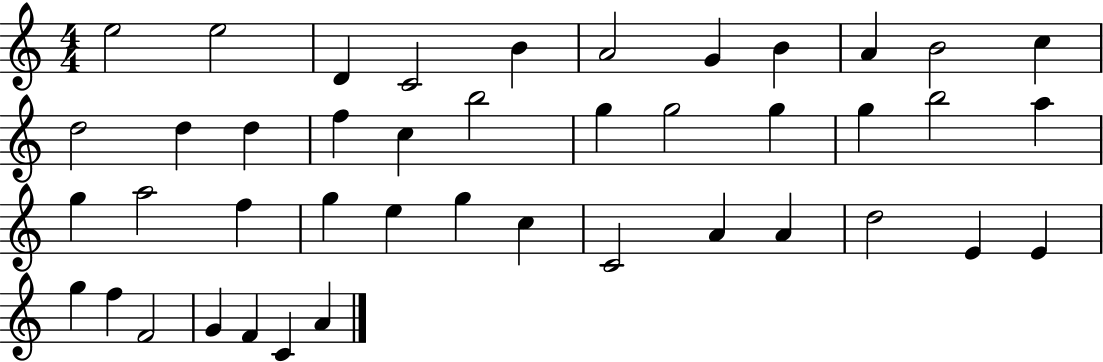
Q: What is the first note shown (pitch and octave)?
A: E5